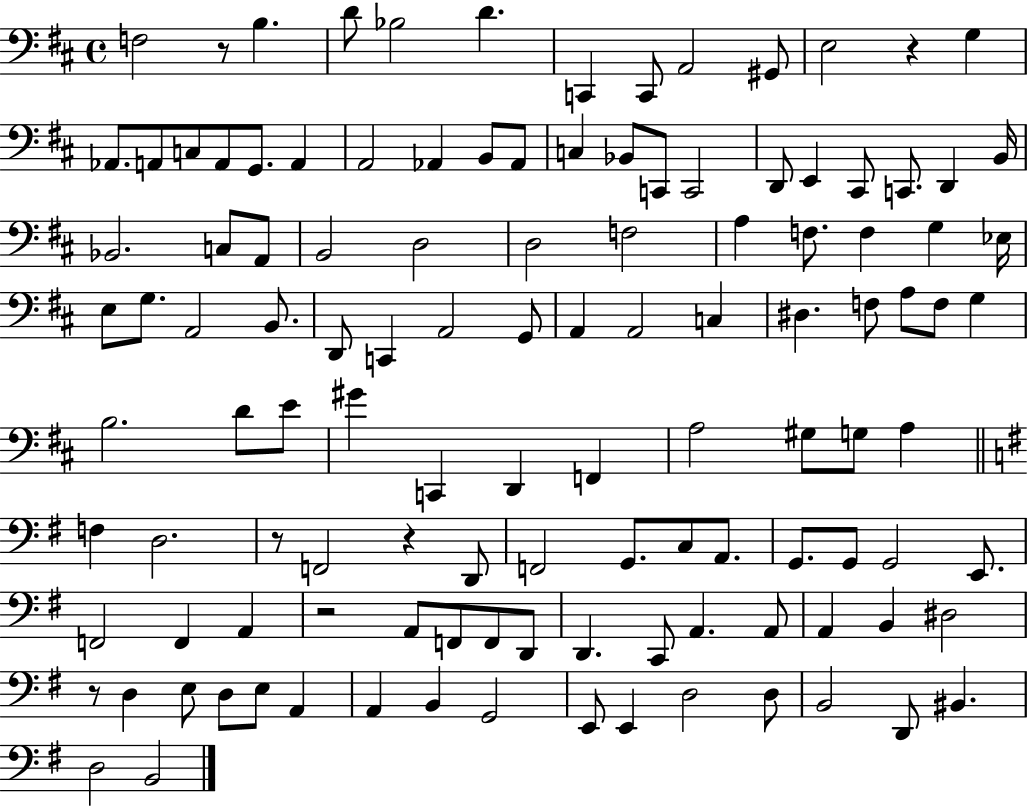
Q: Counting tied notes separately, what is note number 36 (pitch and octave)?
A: D3